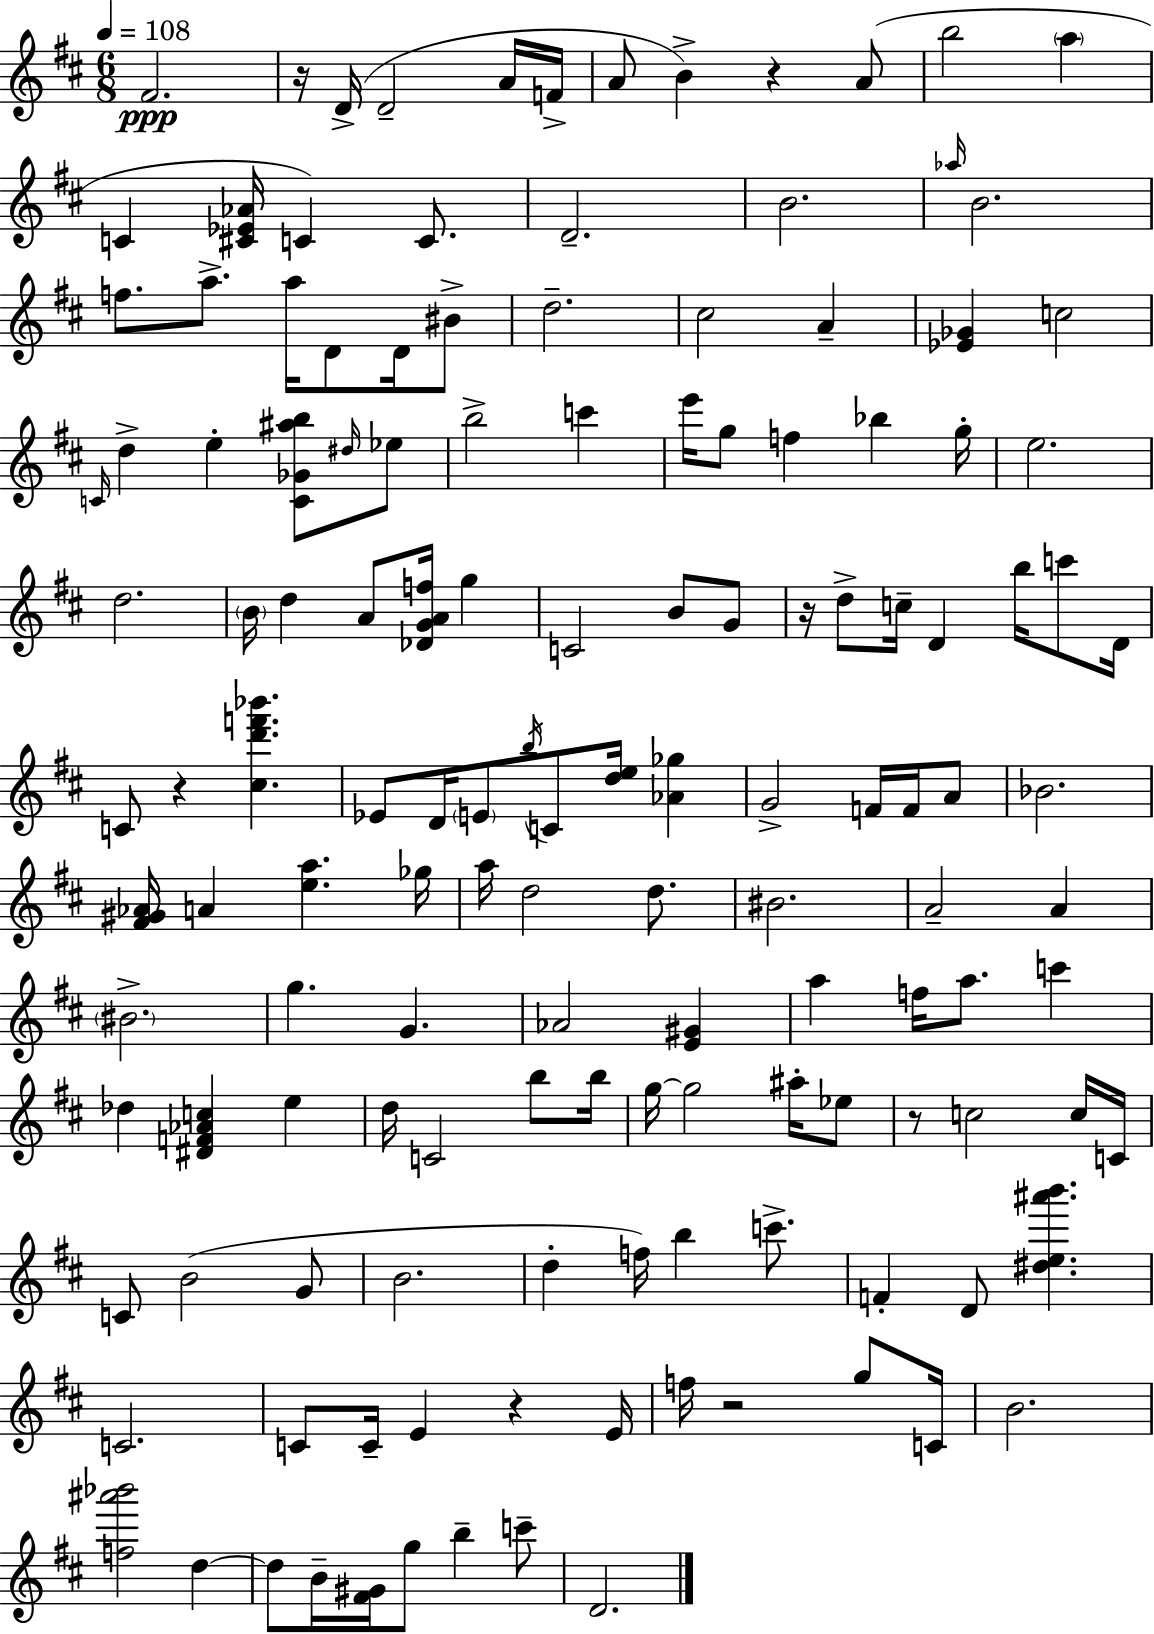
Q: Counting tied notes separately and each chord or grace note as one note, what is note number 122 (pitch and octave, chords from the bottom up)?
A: F5